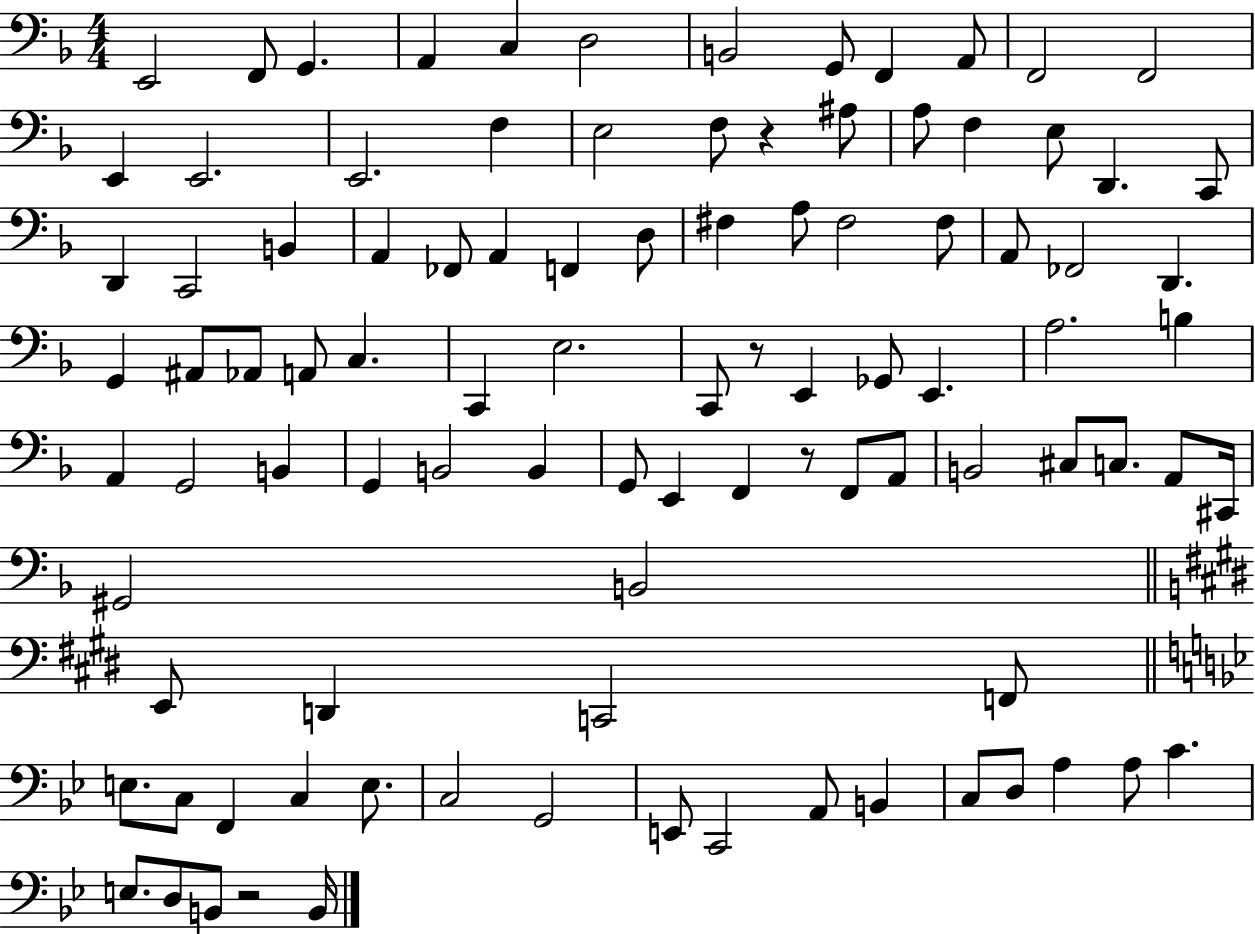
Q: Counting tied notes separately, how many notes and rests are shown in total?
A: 98